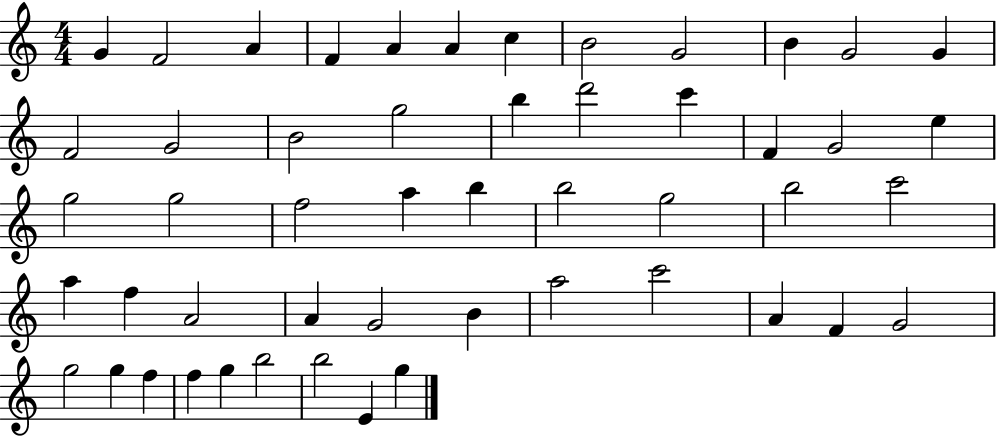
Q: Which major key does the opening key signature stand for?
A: C major